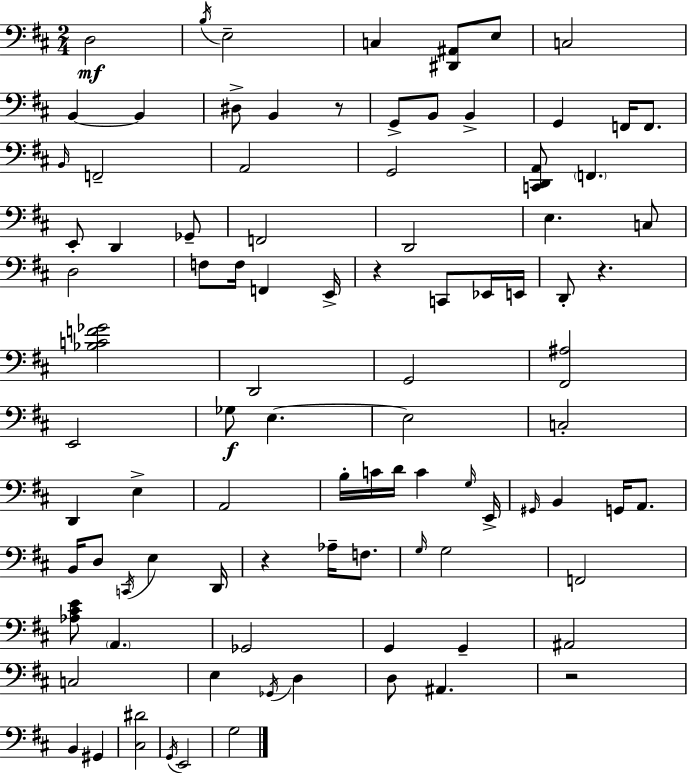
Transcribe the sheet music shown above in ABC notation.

X:1
T:
M:2/4
L:1/8
K:D clef=bass
!mf!D,4 | {/B,/2} !tenuto!E,4 | =C,2 [^D,,^A,,] E, | =C,4 |
B,,2- B,,2 | !accent!^D, B,,2 z | !accent!G,, B,, !accent!B,,2 | G,,2 =F,,/2 =F,,3/2 |
{B,,/2} !tenuto!=F,,4 | A,,4 | G,,4 | [=C,,D,,A,,] =F,,3 |
.E,, D,,2 !tenuto!_G,, | =F,,4 | D,,4 | E,3 =C, |
D,4 | =F, =F,/2 =F,,2 !accent!E,,/2 | z2 =C,, _E,,/2 =E,,/2 | .D,, z3 |
[_B,=C=F_G]4 | D,,4 | G,,4 | [F,,^A,]4 |
E,,4 | !f!_G, E,3- | E,4 | .=C,4 |
D,,2 !accent!E,2 | A,,4 | .B,/2 =C/2 D/2 =C2 {G,/2} !accent!E,,/2 | {^G,,/2} B,,2 =G,,/2 A,,3/2 |
B,,/2 D, {/=C,,/2} E,2 D,,/2 | z2 !tenuto!_A,/2 =F,3/2 | {G,/2} G,4 | =F,,4 |
[_A,CE] =A,,3 | _G,,4 | G,,2 !tenuto!G,,2 | ^A,,4 |
=C,4 | E,2 {/_G,,/2} D,2 | D, ^A,,3 | z4 |
B,,2 ^G,,2 | [C,^D]4 | {/G,,/2} E,,4 | G,4 |]